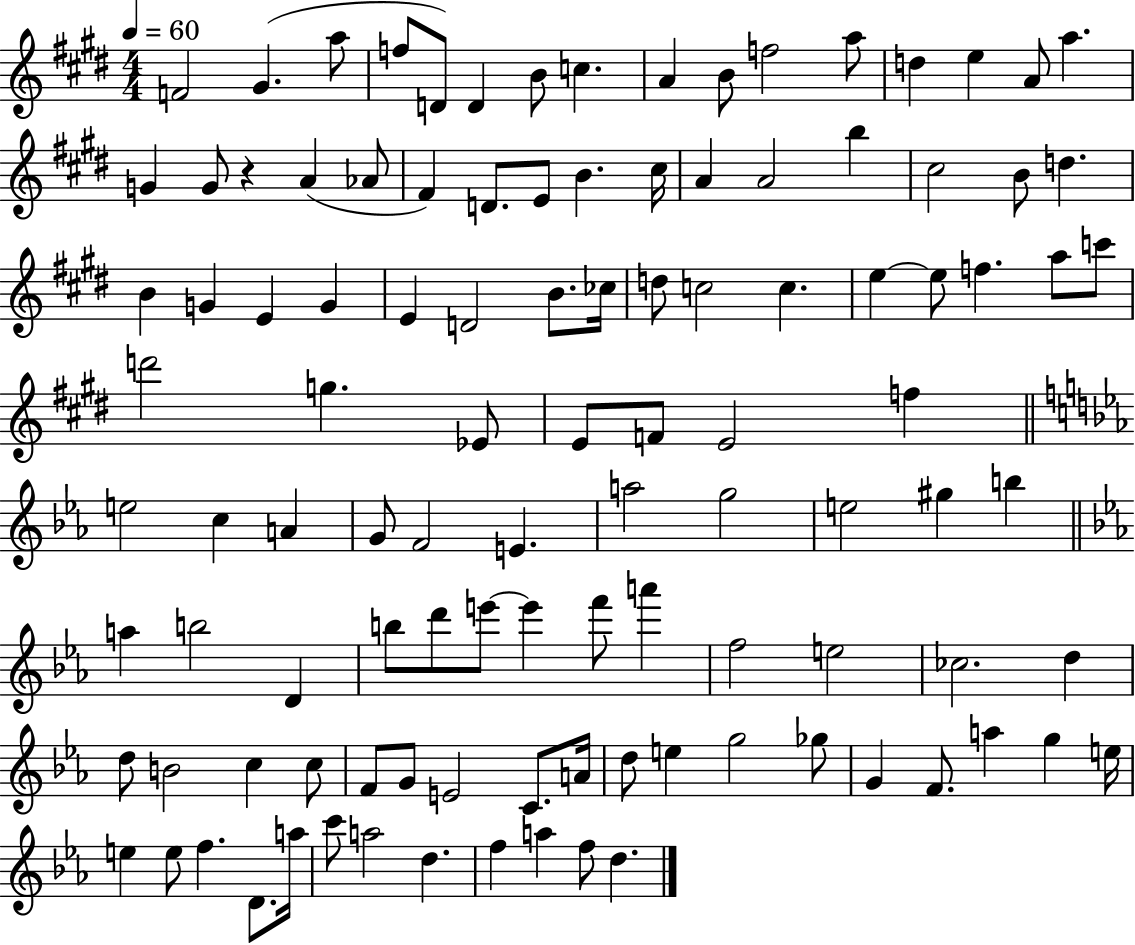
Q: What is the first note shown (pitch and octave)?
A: F4